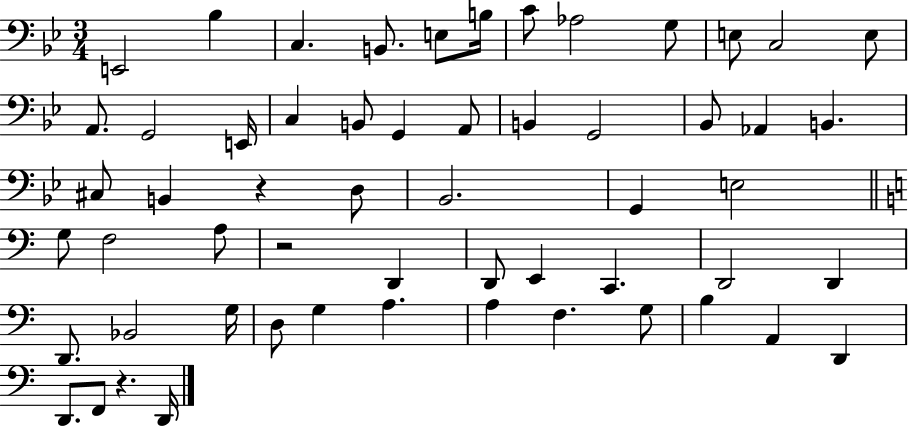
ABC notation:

X:1
T:
M:3/4
L:1/8
K:Bb clef=bass
=E,,4 B,2 | C,3 =B,,3/2 =E, =B,/2 | C _A,4 G, | =E, C,4 =E, |
A,,3/2 G,,4 =E,,/2 | C,2 =B,, G,,2 A,, | =B,,2 G,,4 | B,, _A,,2 =B,,3 |
^C, =B,,2 z2 D, | B,,6 | G,,2 =E,4 ||
K:C clef=bass
G, F,4 A, | z4 D,,2 | D,, E,,2 C,,3 | D,,4 D,,2 |
D,,3/2 _B,,4 G,/2 | D, G,2 A,3 | A,2 F,3 G, | B,2 A,,2 D,,2 |
D,,3/2 F,, z3 D,,/2 |]